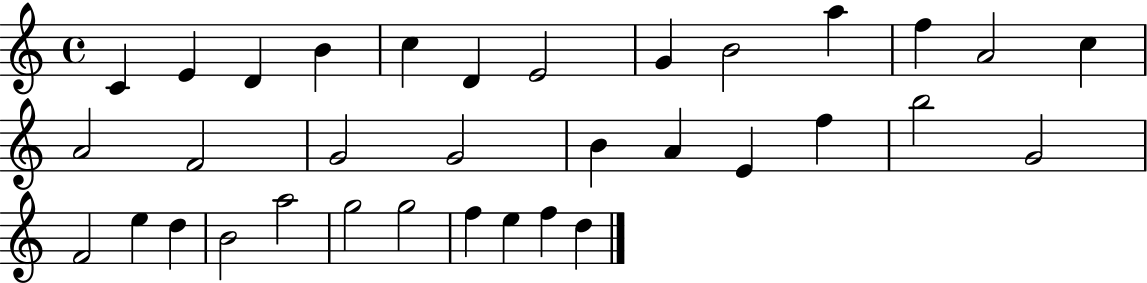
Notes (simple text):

C4/q E4/q D4/q B4/q C5/q D4/q E4/h G4/q B4/h A5/q F5/q A4/h C5/q A4/h F4/h G4/h G4/h B4/q A4/q E4/q F5/q B5/h G4/h F4/h E5/q D5/q B4/h A5/h G5/h G5/h F5/q E5/q F5/q D5/q